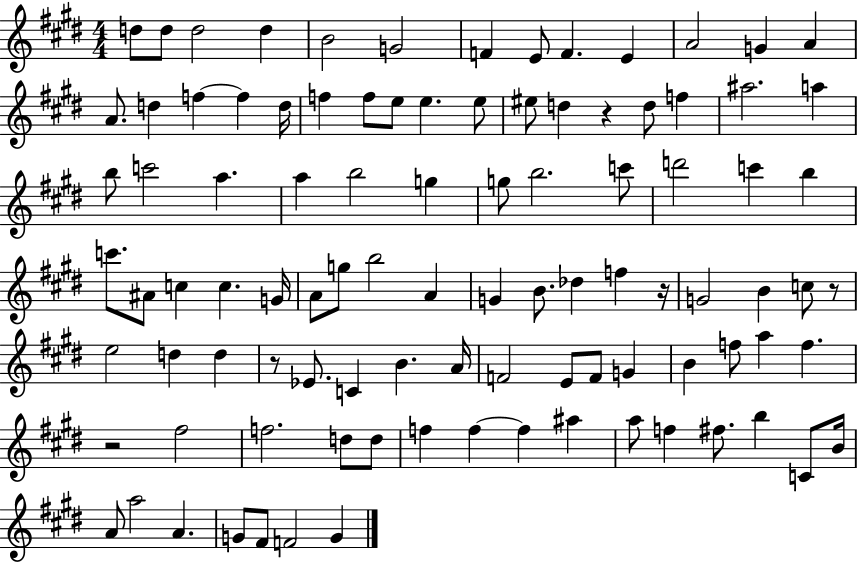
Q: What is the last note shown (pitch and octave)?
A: G4